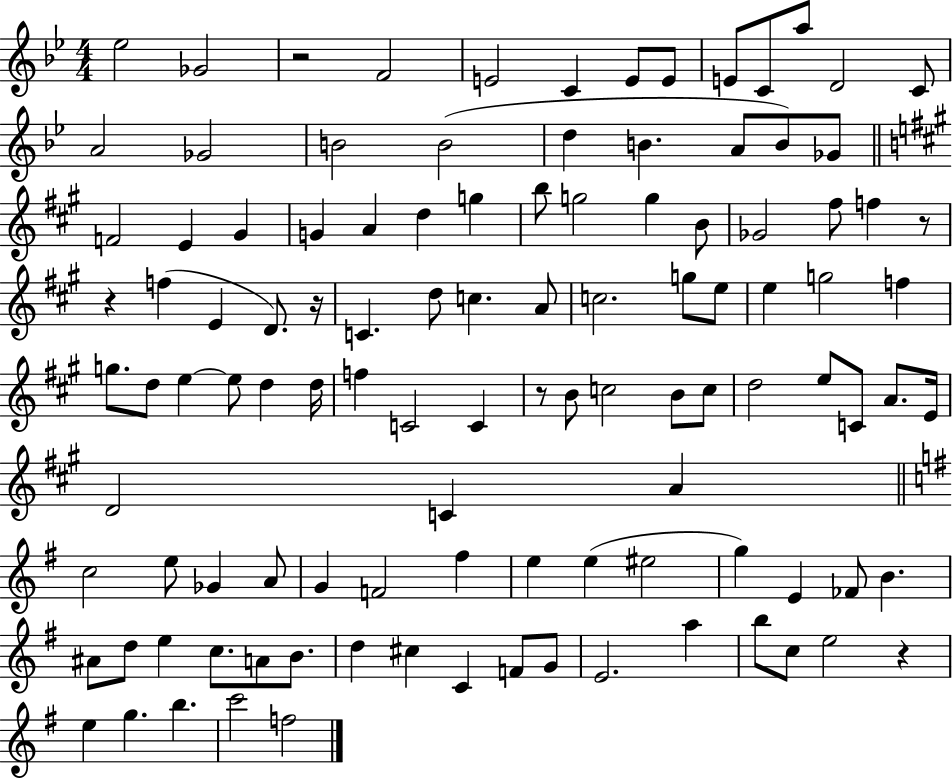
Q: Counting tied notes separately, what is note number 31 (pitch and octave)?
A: G5